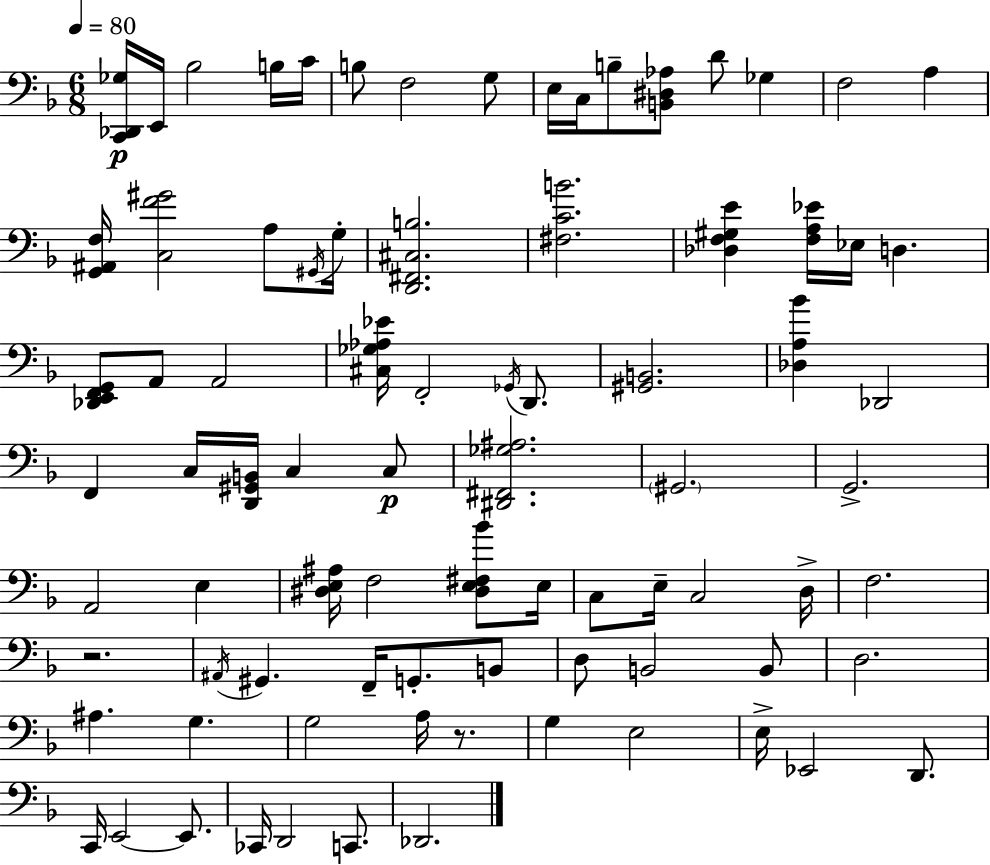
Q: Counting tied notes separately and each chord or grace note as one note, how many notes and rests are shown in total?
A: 83